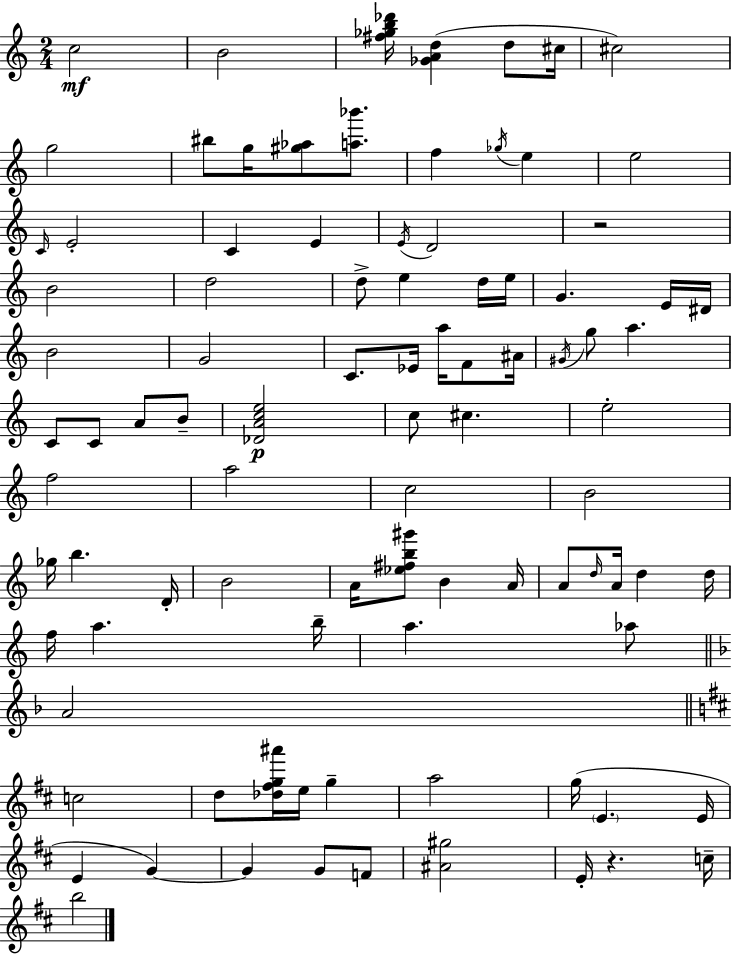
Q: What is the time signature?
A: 2/4